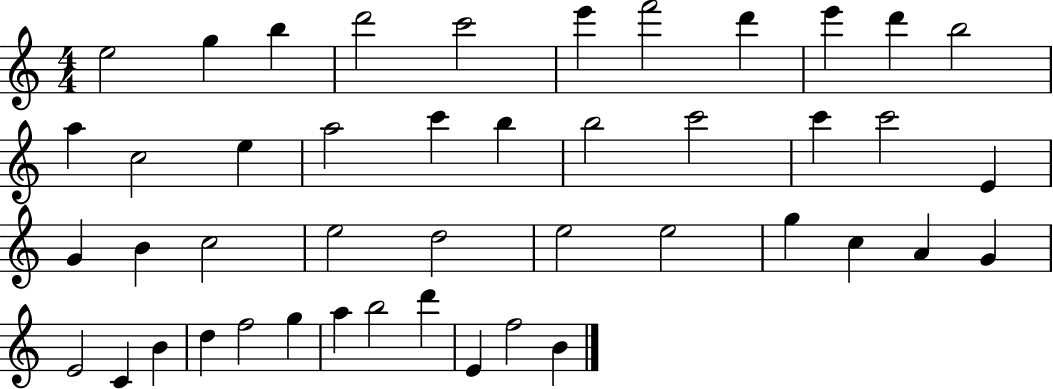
E5/h G5/q B5/q D6/h C6/h E6/q F6/h D6/q E6/q D6/q B5/h A5/q C5/h E5/q A5/h C6/q B5/q B5/h C6/h C6/q C6/h E4/q G4/q B4/q C5/h E5/h D5/h E5/h E5/h G5/q C5/q A4/q G4/q E4/h C4/q B4/q D5/q F5/h G5/q A5/q B5/h D6/q E4/q F5/h B4/q